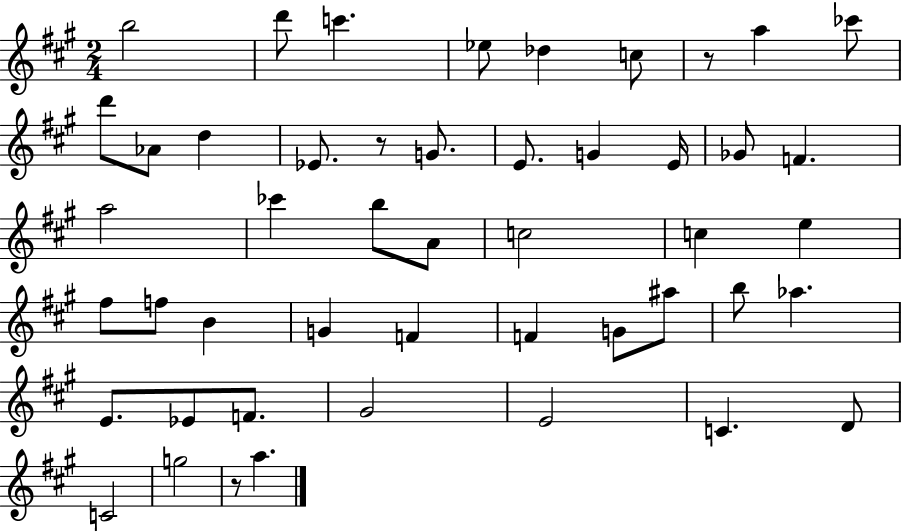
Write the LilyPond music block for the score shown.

{
  \clef treble
  \numericTimeSignature
  \time 2/4
  \key a \major
  b''2 | d'''8 c'''4. | ees''8 des''4 c''8 | r8 a''4 ces'''8 | \break d'''8 aes'8 d''4 | ees'8. r8 g'8. | e'8. g'4 e'16 | ges'8 f'4. | \break a''2 | ces'''4 b''8 a'8 | c''2 | c''4 e''4 | \break fis''8 f''8 b'4 | g'4 f'4 | f'4 g'8 ais''8 | b''8 aes''4. | \break e'8. ees'8 f'8. | gis'2 | e'2 | c'4. d'8 | \break c'2 | g''2 | r8 a''4. | \bar "|."
}